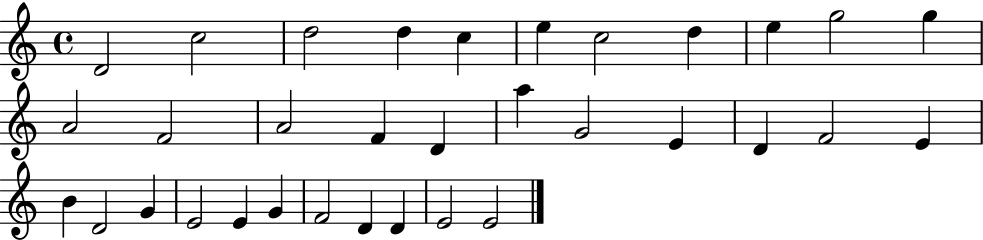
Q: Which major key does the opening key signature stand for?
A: C major